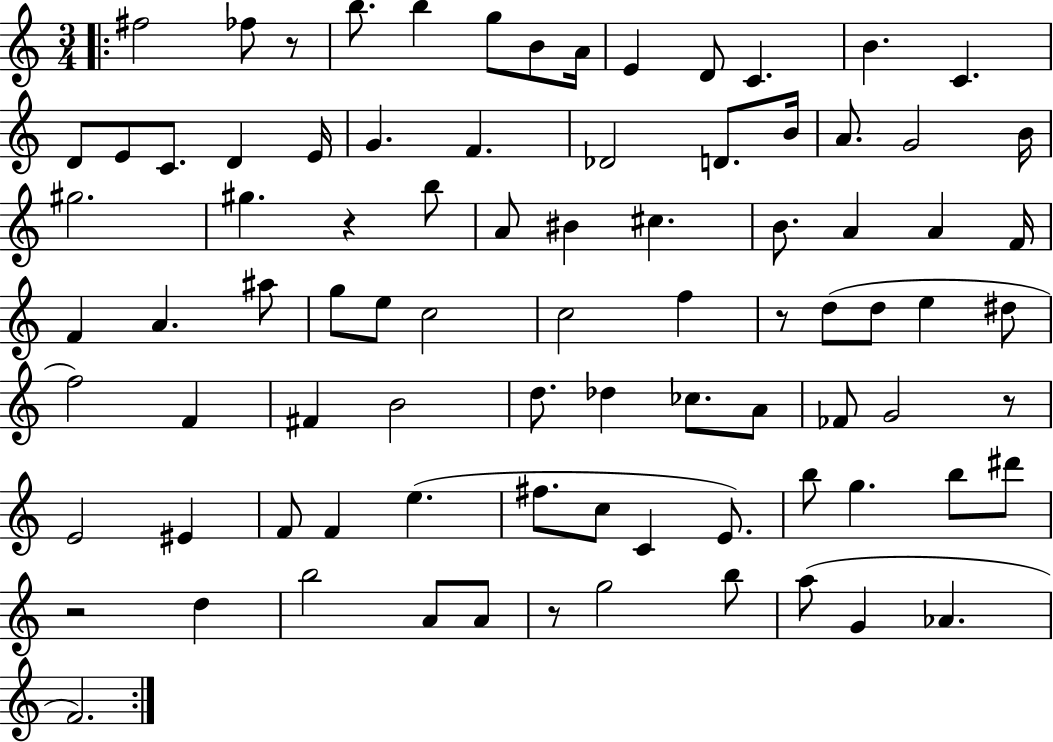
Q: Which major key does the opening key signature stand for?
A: C major